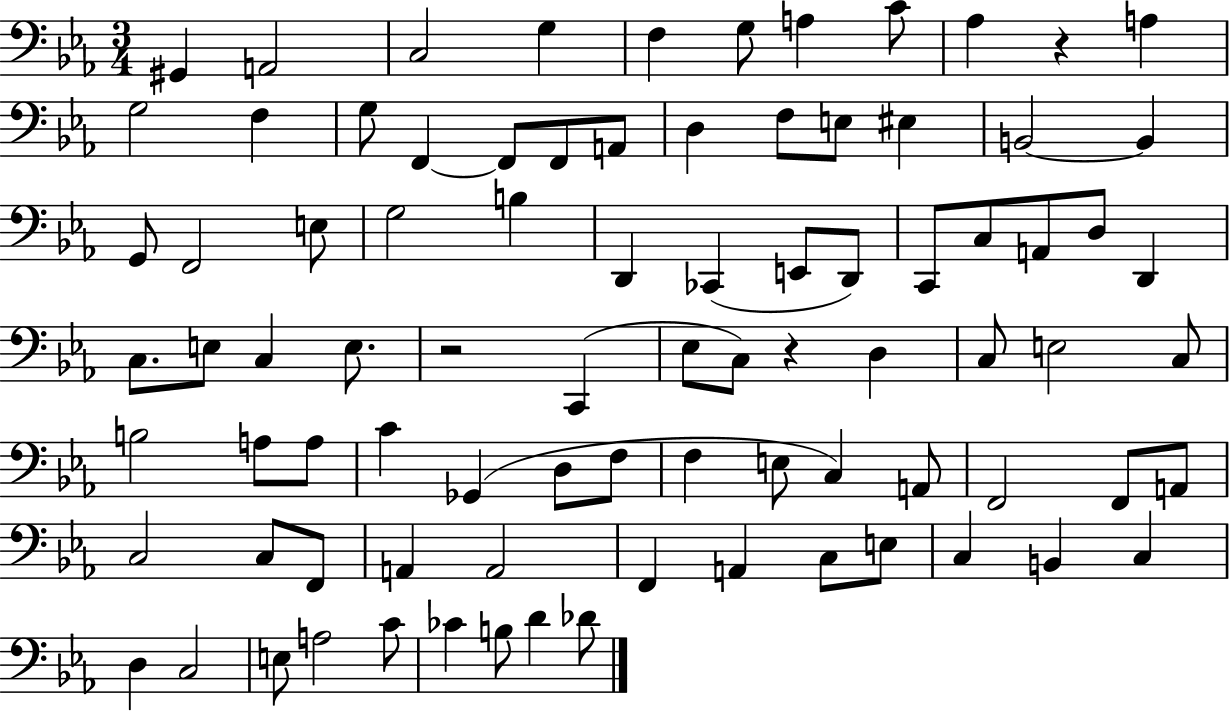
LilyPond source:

{
  \clef bass
  \numericTimeSignature
  \time 3/4
  \key ees \major
  gis,4 a,2 | c2 g4 | f4 g8 a4 c'8 | aes4 r4 a4 | \break g2 f4 | g8 f,4~ f,8 f,8 a,8 | d4 f8 e8 eis4 | b,2~ b,4 | \break g,8 f,2 e8 | g2 b4 | d,4 ces,4( e,8 d,8) | c,8 c8 a,8 d8 d,4 | \break c8. e8 c4 e8. | r2 c,4( | ees8 c8) r4 d4 | c8 e2 c8 | \break b2 a8 a8 | c'4 ges,4( d8 f8 | f4 e8 c4) a,8 | f,2 f,8 a,8 | \break c2 c8 f,8 | a,4 a,2 | f,4 a,4 c8 e8 | c4 b,4 c4 | \break d4 c2 | e8 a2 c'8 | ces'4 b8 d'4 des'8 | \bar "|."
}